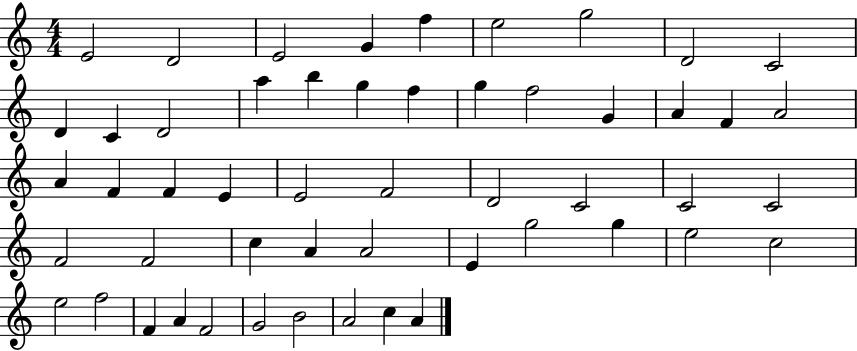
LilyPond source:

{
  \clef treble
  \numericTimeSignature
  \time 4/4
  \key c \major
  e'2 d'2 | e'2 g'4 f''4 | e''2 g''2 | d'2 c'2 | \break d'4 c'4 d'2 | a''4 b''4 g''4 f''4 | g''4 f''2 g'4 | a'4 f'4 a'2 | \break a'4 f'4 f'4 e'4 | e'2 f'2 | d'2 c'2 | c'2 c'2 | \break f'2 f'2 | c''4 a'4 a'2 | e'4 g''2 g''4 | e''2 c''2 | \break e''2 f''2 | f'4 a'4 f'2 | g'2 b'2 | a'2 c''4 a'4 | \break \bar "|."
}